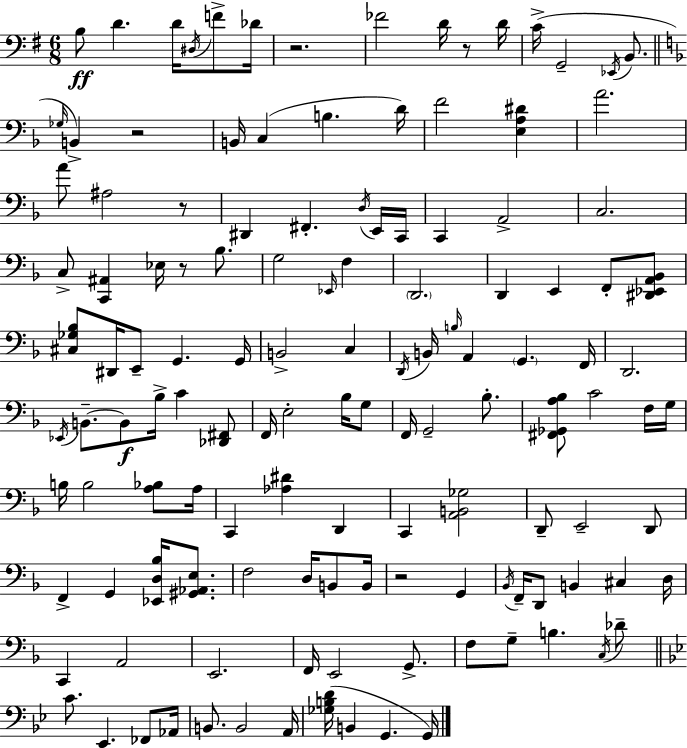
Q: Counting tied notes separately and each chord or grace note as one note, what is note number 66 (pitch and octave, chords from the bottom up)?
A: E3